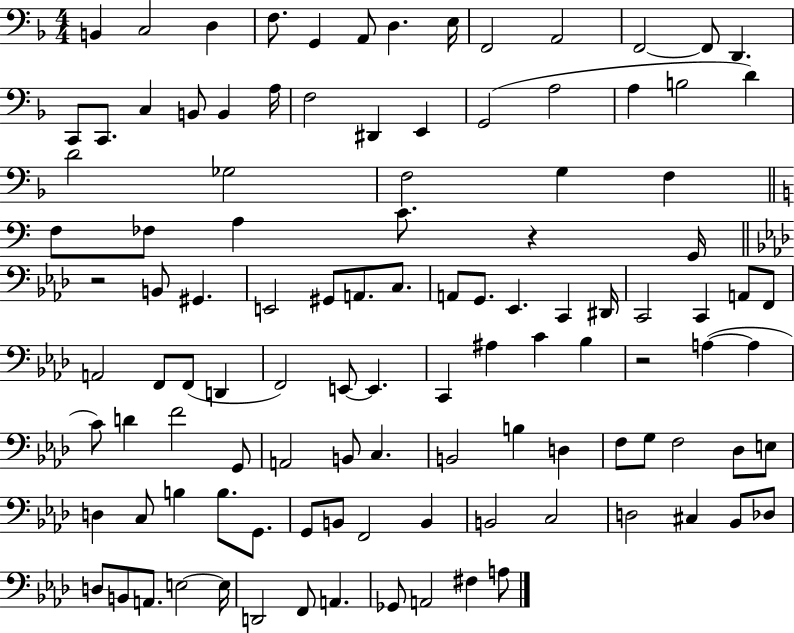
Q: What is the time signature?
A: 4/4